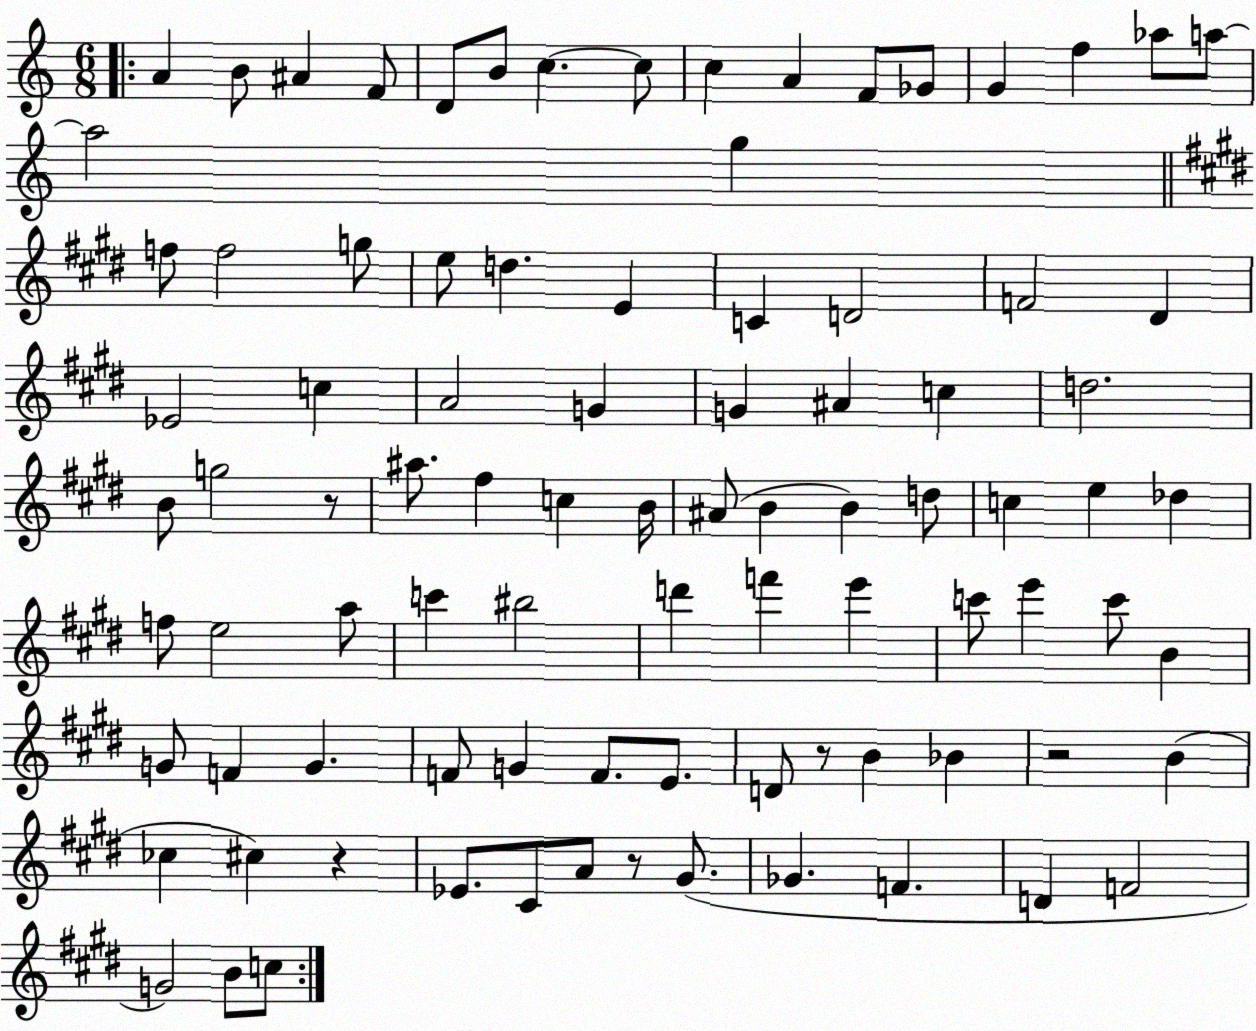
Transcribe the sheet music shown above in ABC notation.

X:1
T:
M:6/8
L:1/8
K:C
|: A2 B ^A2 F | D B c3- c | c2 A2 F _G | G2 f2 _a =a- |
a4 g2 ||
K:E
=f =f4 =g | e =d3 E2 | =C2 =D4 | =F4 D2 |
_E4 =c2 | A4 =G2 | =G2 ^A2 =c2 | =d6 |
B =g4 z | ^a3/2 f2 =c2 B/2 | (^A B2 B2) =d | =c2 e2 _d2 |
=f e4 a | =c'2 ^b4 | =d'2 =f'2 e'2 | =c' e'2 =c' B2 |
=G =F2 =G3 | =F =G2 =F3/2 E3/2 | =D z B2 _B2 | z4 (B2 |
_c2 ^c2) z2 | _E3/2 C A z (G3/2 | _G3 =F3 | =D2 =F4 |
=G4) B =c :|